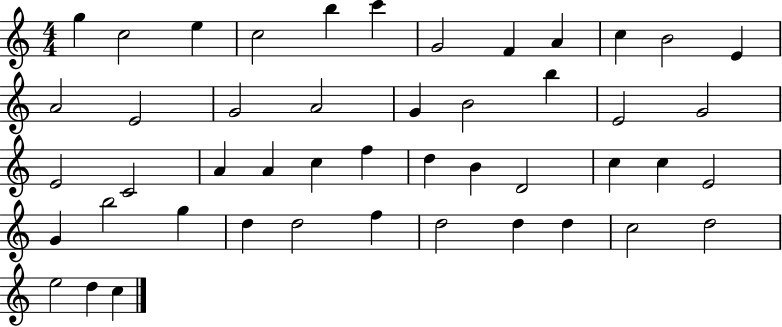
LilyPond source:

{
  \clef treble
  \numericTimeSignature
  \time 4/4
  \key c \major
  g''4 c''2 e''4 | c''2 b''4 c'''4 | g'2 f'4 a'4 | c''4 b'2 e'4 | \break a'2 e'2 | g'2 a'2 | g'4 b'2 b''4 | e'2 g'2 | \break e'2 c'2 | a'4 a'4 c''4 f''4 | d''4 b'4 d'2 | c''4 c''4 e'2 | \break g'4 b''2 g''4 | d''4 d''2 f''4 | d''2 d''4 d''4 | c''2 d''2 | \break e''2 d''4 c''4 | \bar "|."
}